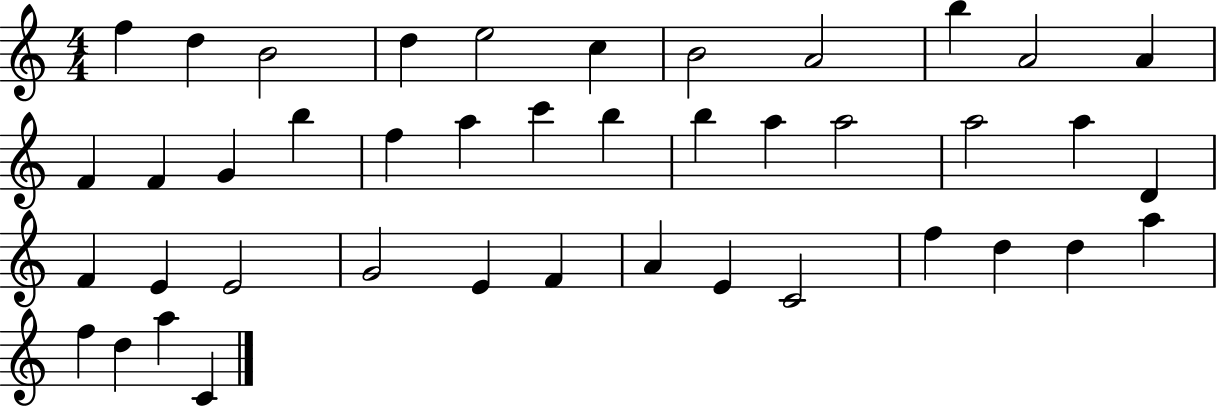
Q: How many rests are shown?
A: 0